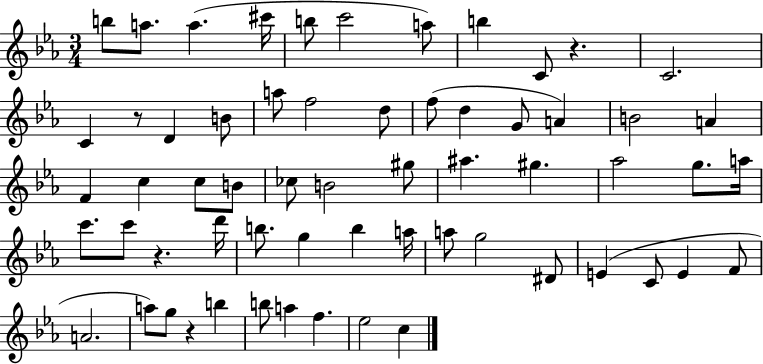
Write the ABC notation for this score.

X:1
T:
M:3/4
L:1/8
K:Eb
=b =a3/2 (=a3 ^c'/2 | =b c'4 =a) | =b2 C z3 | C6 |
C2 z D2 =B | =a f4 d | (f d2 G =A2) | =B4 =A2 |
F2 c2 c =B | _c =B4 ^g | ^a3 ^g3 | a4 g3/2 =a/2 |
c'3/2 c' z3 d'/2 | =b3/2 g2 =b2 =a/2 | =a g4 ^D | (=E2 C =E2 F |
=A6 | =a) g z2 =b2 | =b =a2 f3 | e4 c2 |]